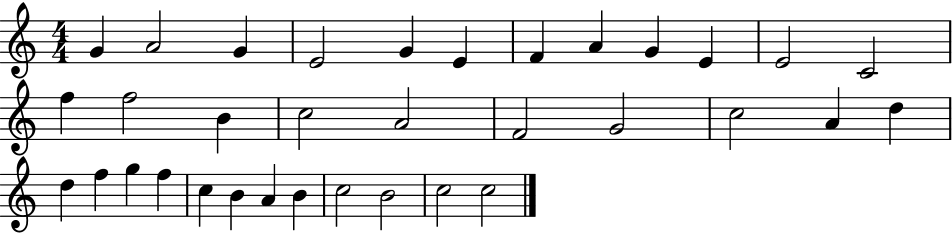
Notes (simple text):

G4/q A4/h G4/q E4/h G4/q E4/q F4/q A4/q G4/q E4/q E4/h C4/h F5/q F5/h B4/q C5/h A4/h F4/h G4/h C5/h A4/q D5/q D5/q F5/q G5/q F5/q C5/q B4/q A4/q B4/q C5/h B4/h C5/h C5/h